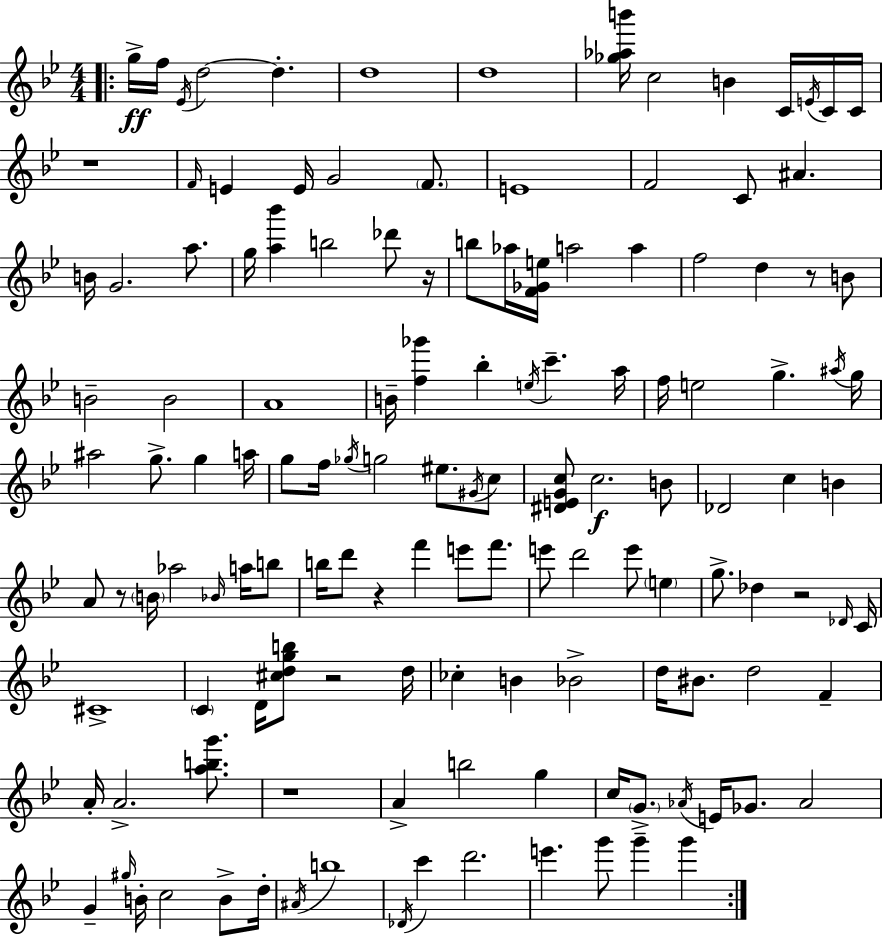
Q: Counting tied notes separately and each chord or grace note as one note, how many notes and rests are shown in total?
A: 135